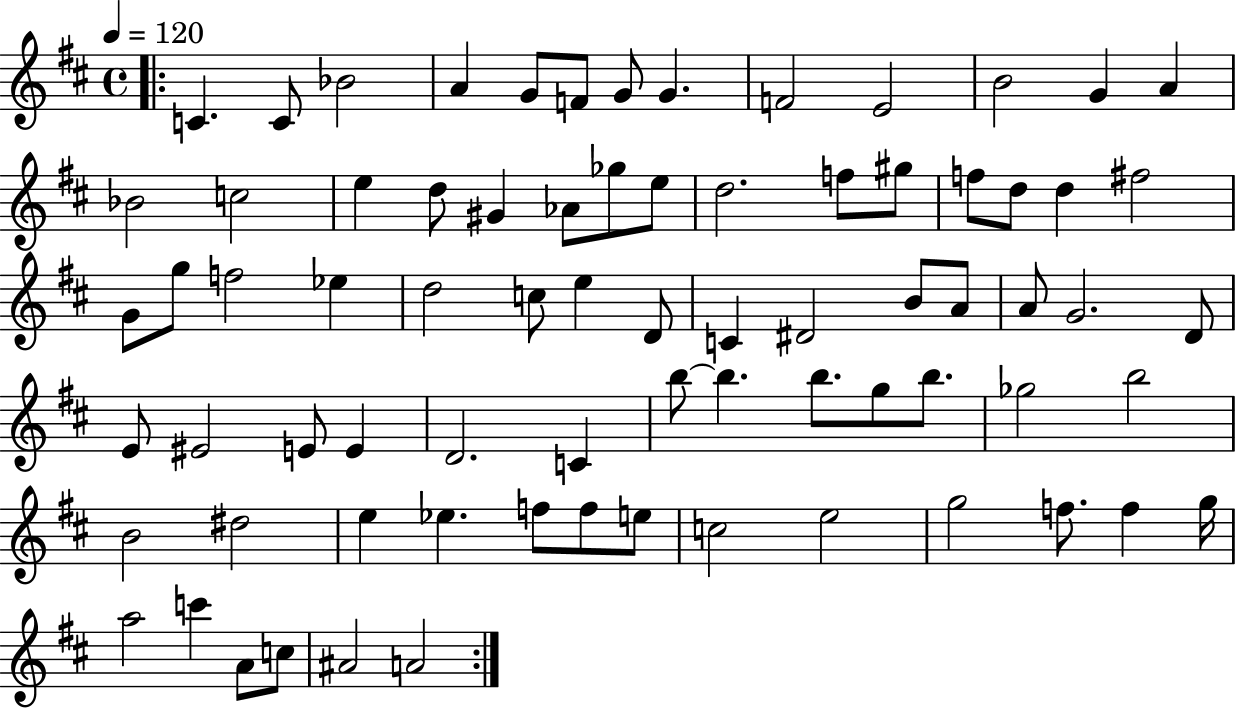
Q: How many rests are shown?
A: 0